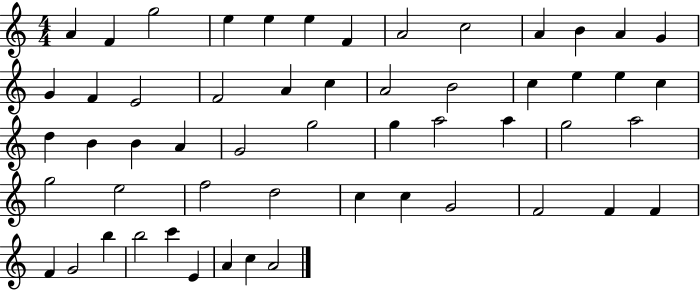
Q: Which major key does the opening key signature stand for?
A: C major